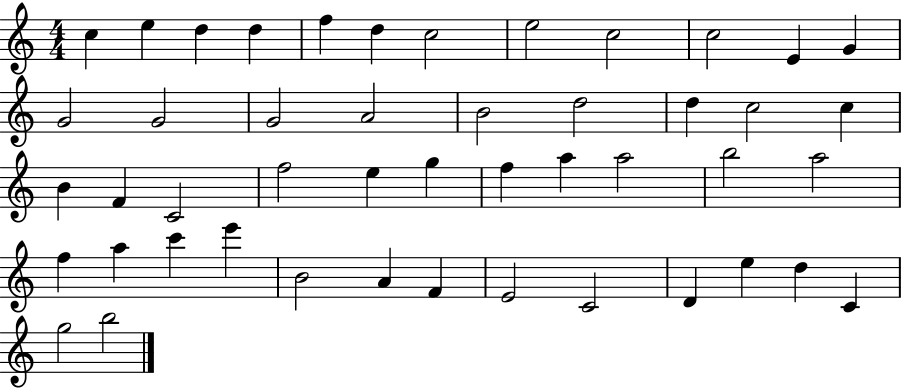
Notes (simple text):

C5/q E5/q D5/q D5/q F5/q D5/q C5/h E5/h C5/h C5/h E4/q G4/q G4/h G4/h G4/h A4/h B4/h D5/h D5/q C5/h C5/q B4/q F4/q C4/h F5/h E5/q G5/q F5/q A5/q A5/h B5/h A5/h F5/q A5/q C6/q E6/q B4/h A4/q F4/q E4/h C4/h D4/q E5/q D5/q C4/q G5/h B5/h